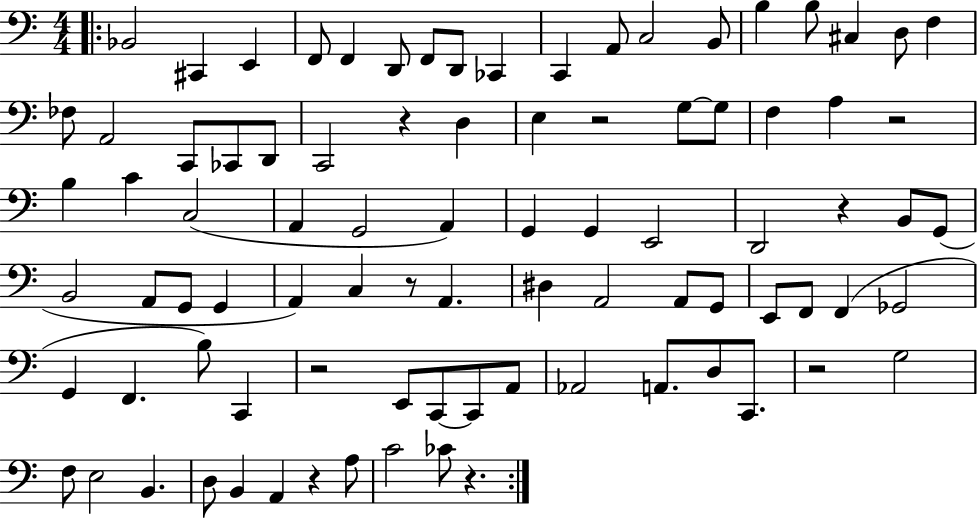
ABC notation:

X:1
T:
M:4/4
L:1/8
K:C clef=bass
|: _B,,4 ^C,,2 E,,2 | F,, F,,2 D,, F,, D,, _C,,2 | C,,2 A,, C,4 B,, | B,2 B, ^C,2 D, F,2 |
_F, A,,4 C,, _C,, D,, | C,,4 z2 D,2 | E,2 z4 G,- G, | F,2 A,2 z4 |
B,2 C2 (C,4 | A,,2 G,,4 A,,2) | G,,2 G,,2 E,,4 | D,,4 z2 B,, (G,, |
B,,4 A,, G,, G,,2 | A,,2) C,2 z A,,3 | ^D,2 A,,4 A,, G,, | E,, F,, (F,,2 _G,,4 |
G,,2 F,,3 B,) C,,2 | z4 E,, C,,- C,, A,, | _A,,4 =A,,3/2 D, C,,3/2 | z4 G,4 |
F, E,4 B,,3 | D, B,,2 A,,2 z2 A, | C4 _C z3 :|